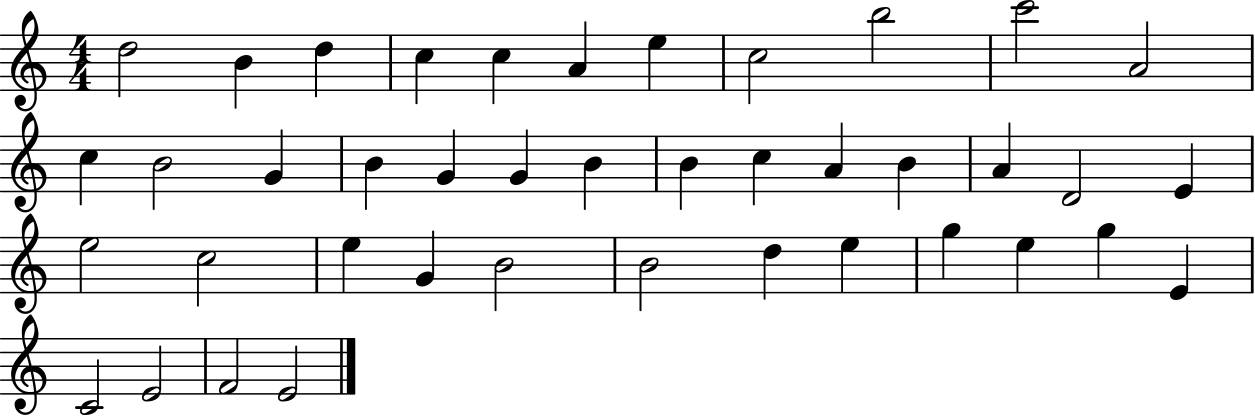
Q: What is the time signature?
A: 4/4